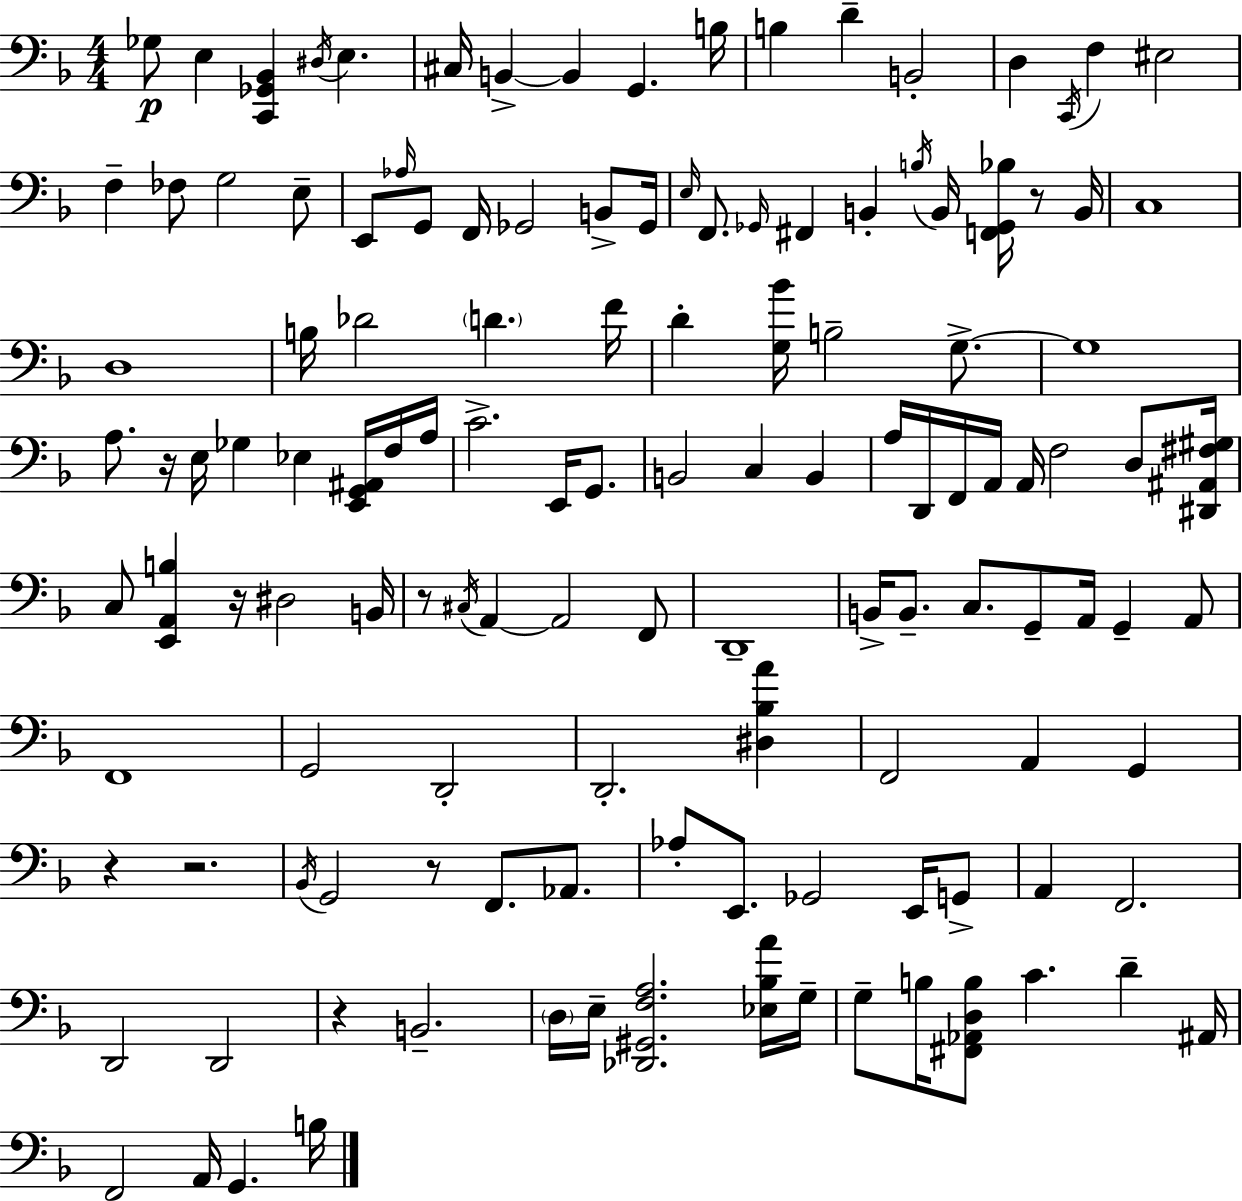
Gb3/e E3/q [C2,Gb2,Bb2]/q {D#3/s} E3/q. C#3/s B2/q B2/q G2/q. B3/s B3/q D4/q B2/h D3/q {C2/s} F3/q E#3/h F3/q Fb3/e G3/h E3/e E2/e {Ab3/s} G2/e F2/s Gb2/h B2/e Gb2/s {E3/s} F2/e. {Gb2/s} F#2/q B2/q {B3/s} B2/s [F2,Gb2,Bb3]/s R/e B2/s C3/w D3/w B3/s Db4/h D4/q. F4/s D4/q [G3,Bb4]/s B3/h G3/e. G3/w A3/e. R/s E3/s Gb3/q Eb3/q [E2,G2,A#2]/s F3/s A3/s C4/h. E2/s G2/e. B2/h C3/q B2/q A3/s D2/s F2/s A2/s A2/s F3/h D3/e [D#2,A#2,F#3,G#3]/s C3/e [E2,A2,B3]/q R/s D#3/h B2/s R/e {C#3/s} A2/q A2/h F2/e D2/w B2/s B2/e. C3/e. G2/e A2/s G2/q A2/e F2/w G2/h D2/h D2/h. [D#3,Bb3,A4]/q F2/h A2/q G2/q R/q R/h. {Bb2/s} G2/h R/e F2/e. Ab2/e. Ab3/e E2/e. Gb2/h E2/s G2/e A2/q F2/h. D2/h D2/h R/q B2/h. D3/s E3/s [Db2,G#2,F3,A3]/h. [Eb3,Bb3,A4]/s G3/s G3/e B3/s [F#2,Ab2,D3,B3]/e C4/q. D4/q A#2/s F2/h A2/s G2/q. B3/s